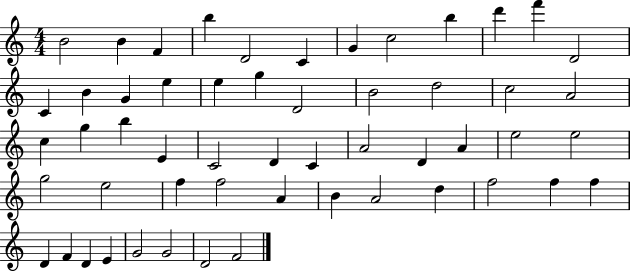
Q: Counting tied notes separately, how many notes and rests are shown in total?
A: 54